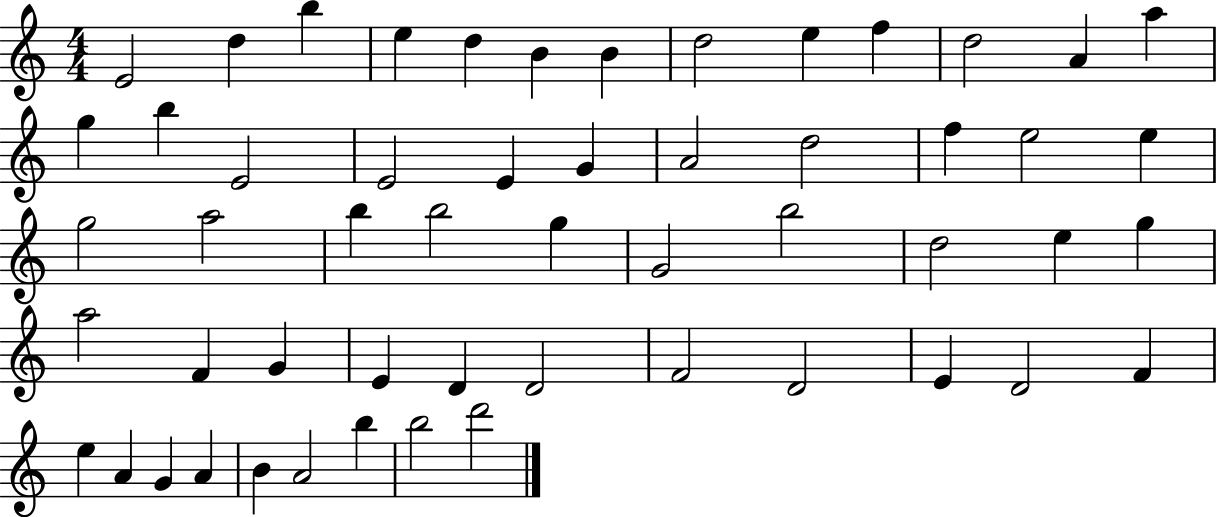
{
  \clef treble
  \numericTimeSignature
  \time 4/4
  \key c \major
  e'2 d''4 b''4 | e''4 d''4 b'4 b'4 | d''2 e''4 f''4 | d''2 a'4 a''4 | \break g''4 b''4 e'2 | e'2 e'4 g'4 | a'2 d''2 | f''4 e''2 e''4 | \break g''2 a''2 | b''4 b''2 g''4 | g'2 b''2 | d''2 e''4 g''4 | \break a''2 f'4 g'4 | e'4 d'4 d'2 | f'2 d'2 | e'4 d'2 f'4 | \break e''4 a'4 g'4 a'4 | b'4 a'2 b''4 | b''2 d'''2 | \bar "|."
}